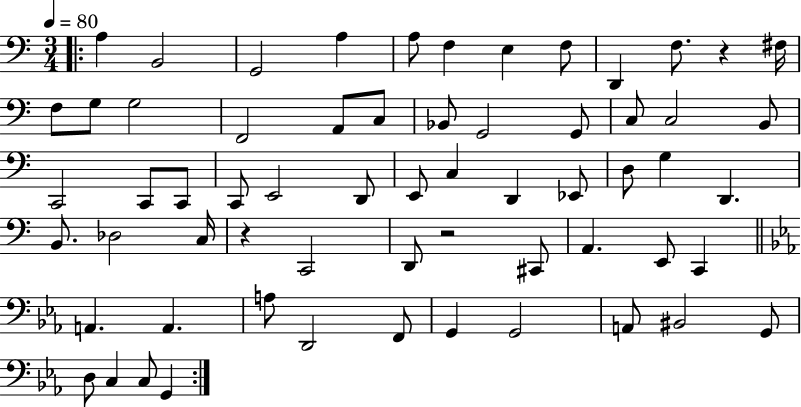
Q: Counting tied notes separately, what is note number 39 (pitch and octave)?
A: C3